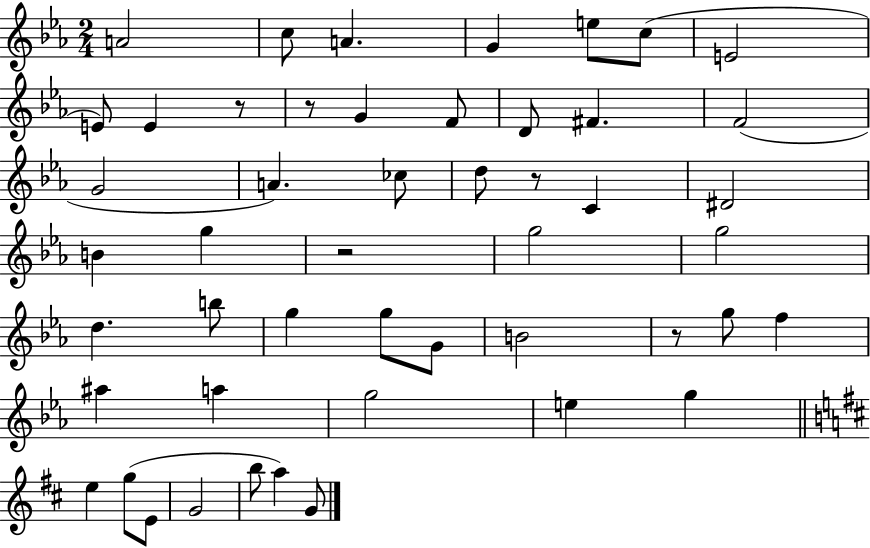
X:1
T:
M:2/4
L:1/8
K:Eb
=A4 | c =A3 | G2 =e (c | =E4 |
=E) =E2 z | z G2 F | D ^F3 | (F4 |
G4 | =A3) _c | d z C2 | ^D4 |
=B2 g2 | z4 | g4 | g4 |
d3 =b | g2 g G | =B4 | z g f2 |
^a2 =a2 | g4 | =e2 g2 ||
K:Bm
e2 (g E | G4 | b a2) G |]